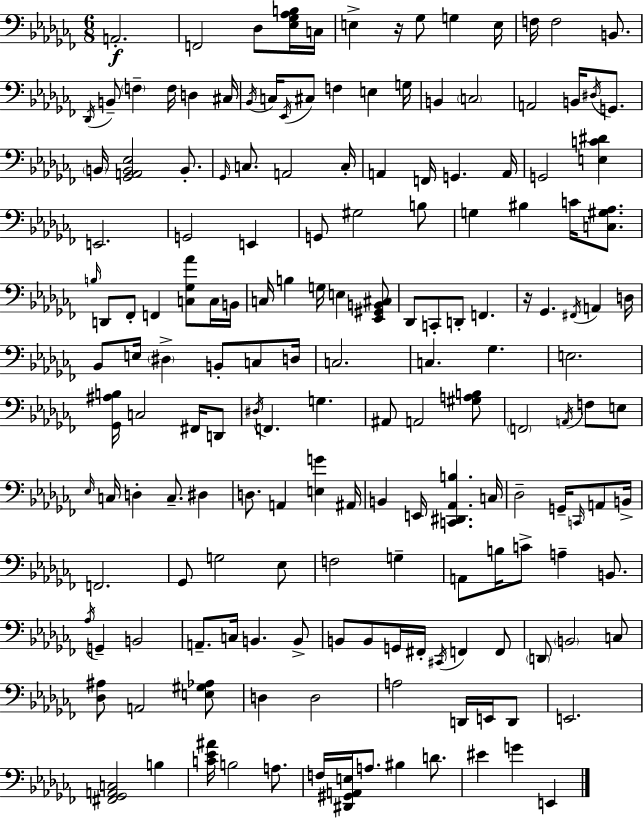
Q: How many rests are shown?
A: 2